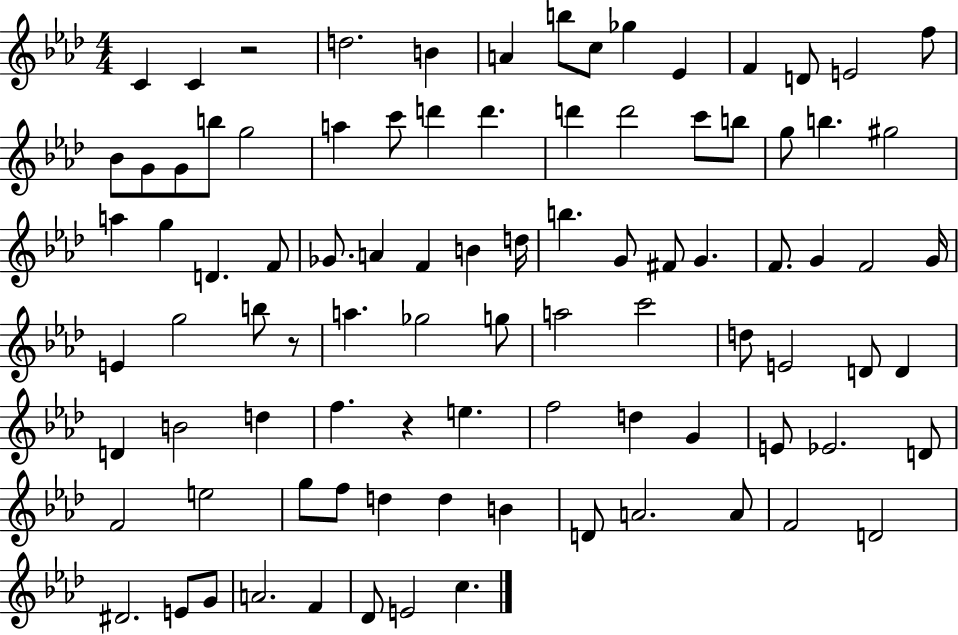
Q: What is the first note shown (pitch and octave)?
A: C4